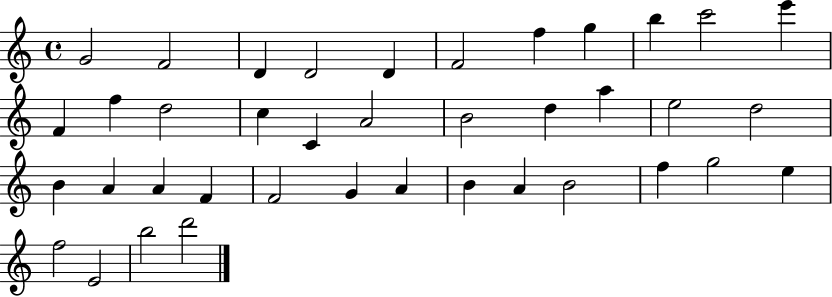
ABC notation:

X:1
T:
M:C
L:1/8
K:C
G4 F4 | D2 D4 D2 | F4 f2 g2 | b2 c'4 e'2 |
F2 f2 d4 | c2 C2 A4 | B4 d2 a2 | e4 d4 |
B2 A2 A2 F2 | F4 G2 A2 | B2 A2 B4 | f2 g4 e2 |
f4 E4 | b4 d'4 |]